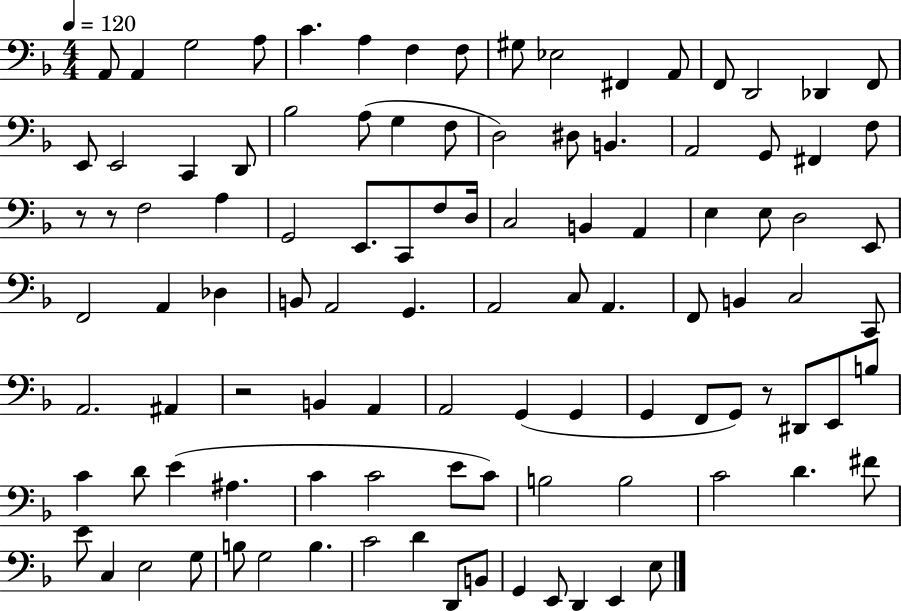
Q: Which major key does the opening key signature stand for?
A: F major